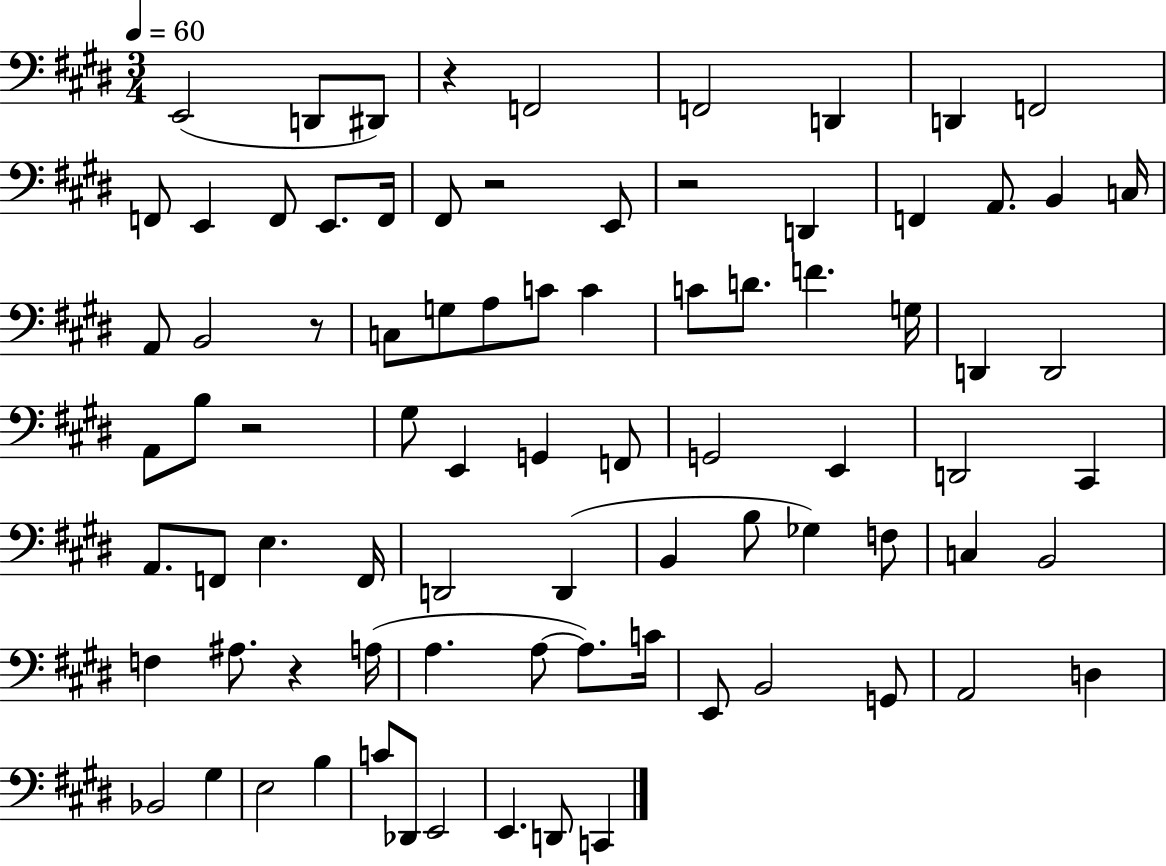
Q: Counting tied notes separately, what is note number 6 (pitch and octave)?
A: D2